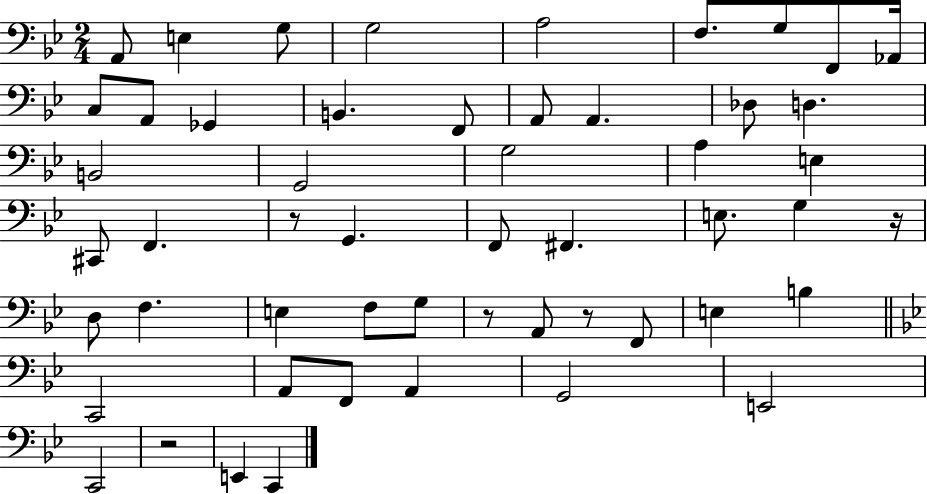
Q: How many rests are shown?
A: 5